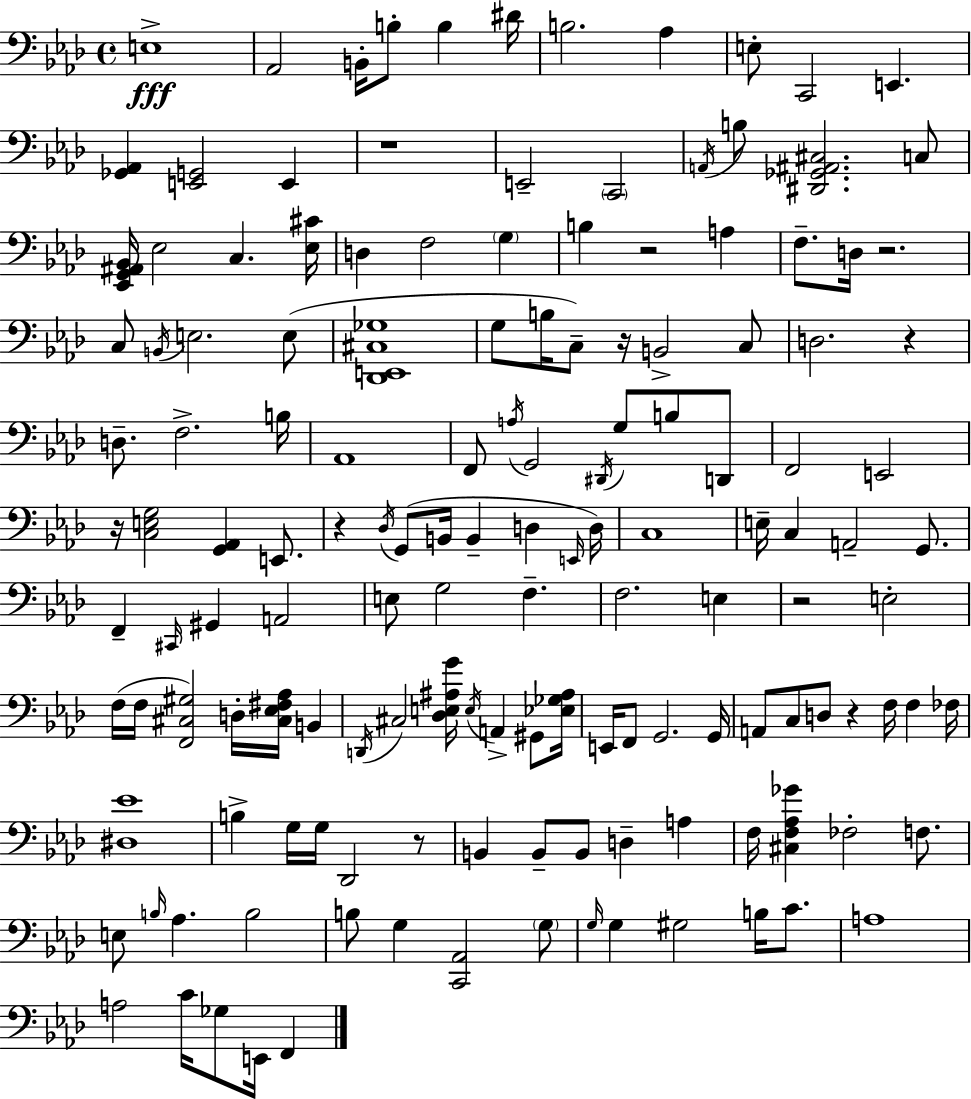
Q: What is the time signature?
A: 4/4